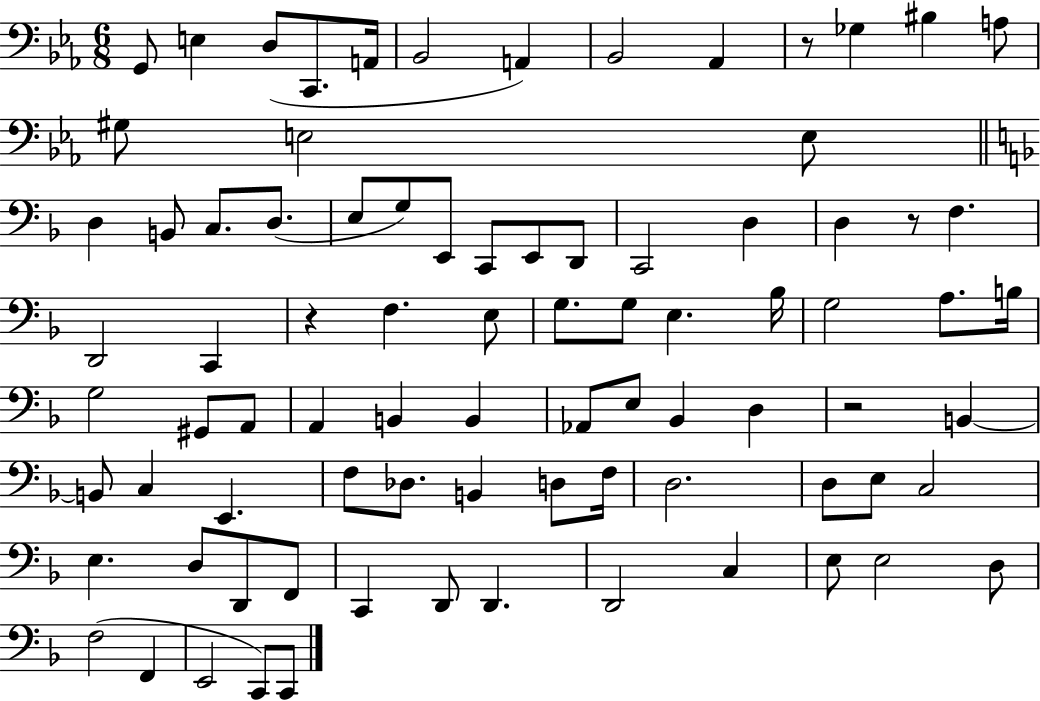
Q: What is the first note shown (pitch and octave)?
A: G2